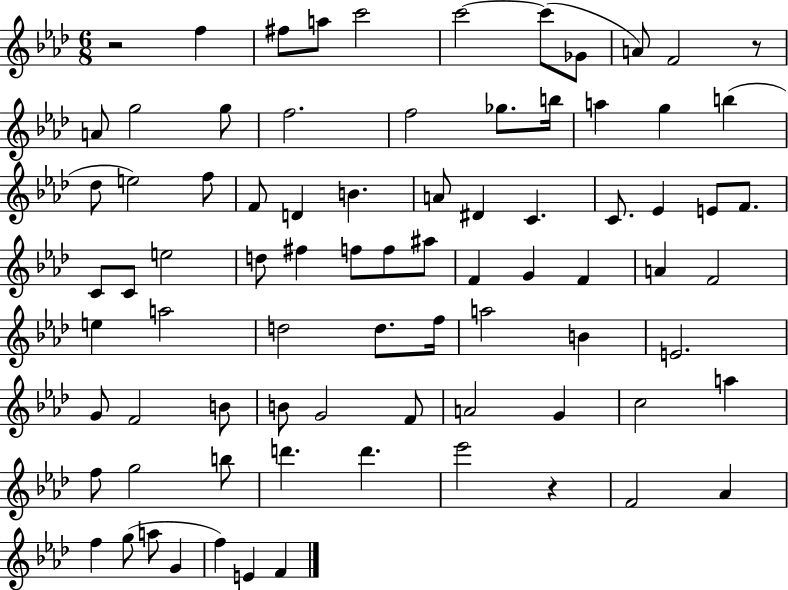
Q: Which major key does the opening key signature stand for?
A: Ab major